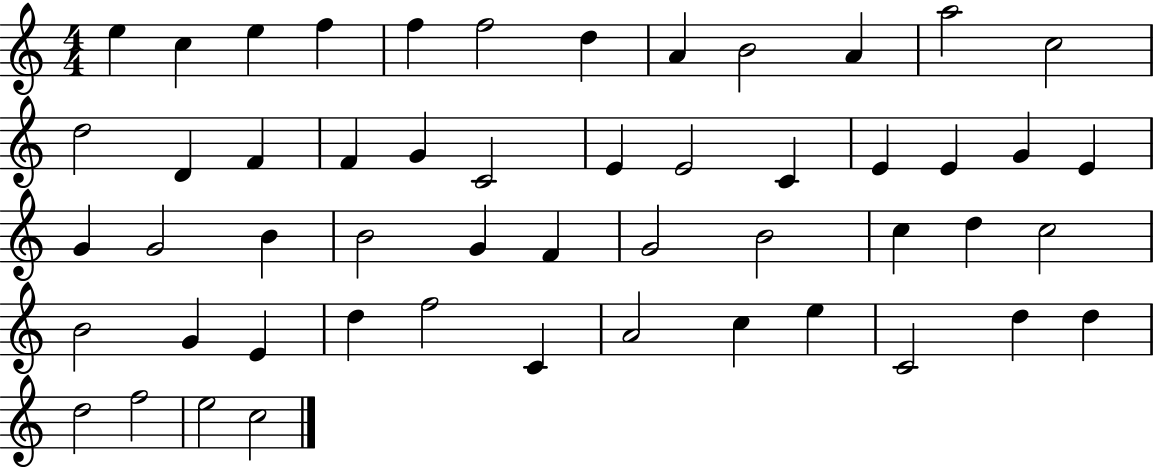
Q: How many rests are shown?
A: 0